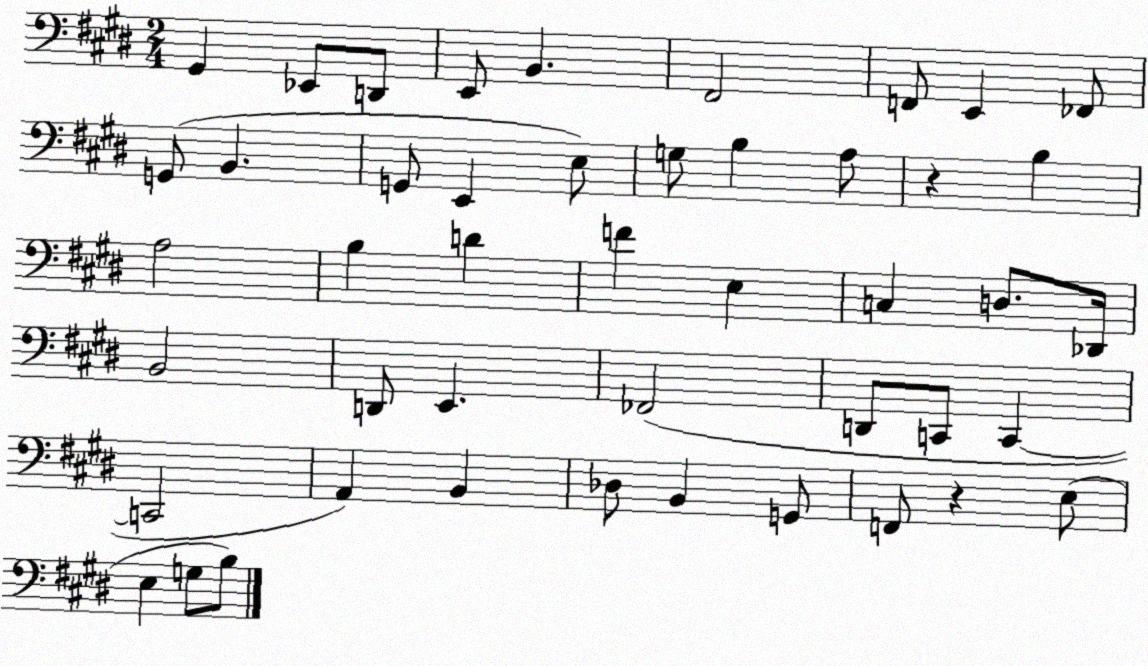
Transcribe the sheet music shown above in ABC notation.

X:1
T:
M:2/4
L:1/8
K:E clef=bass
G,,2 _E,, =D,, | E,, B,,3 | F,,4 | =F,, E,,2 _F,, |
(=G,, B,,3 | =G,, E,,2 E,) | =G, B,2 A, | z2 B,2 |
A,4 | B,2 =D2 | =F2 E,2 | =C,2 =D,3/2 _D,,/2 |
B,,4 | =D,, E,,3 | (_F,,4 | =D,, =C,, =C,,2- |
=C,,4 | A,,2) B,,2 | _D, B,,2 =G,, | =F,, z2 (E, |
E,2 =G, B,) |]